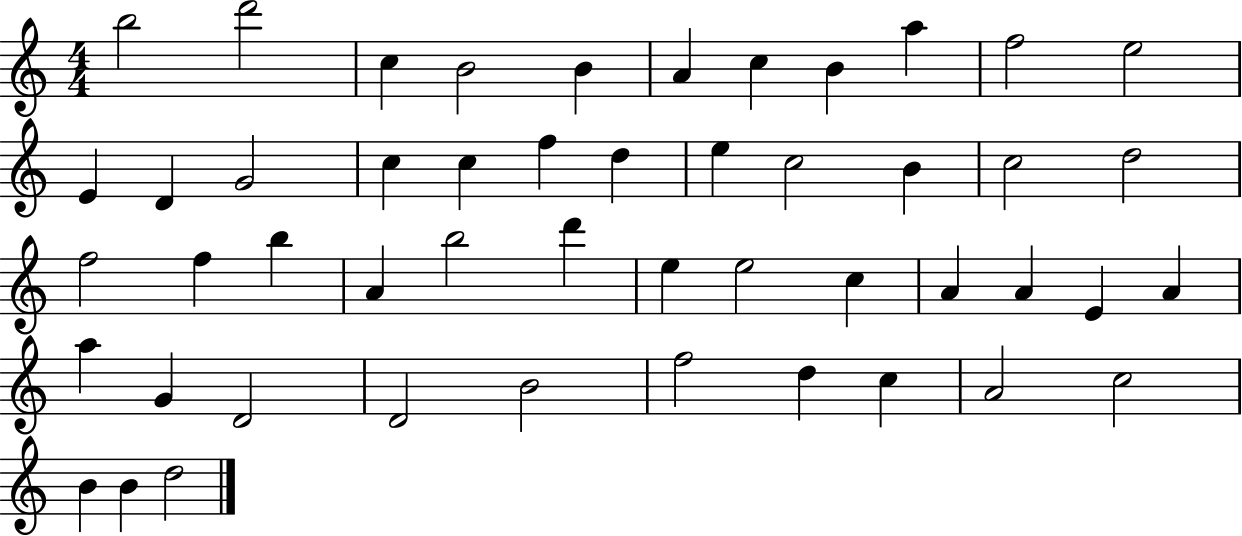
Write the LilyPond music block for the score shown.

{
  \clef treble
  \numericTimeSignature
  \time 4/4
  \key c \major
  b''2 d'''2 | c''4 b'2 b'4 | a'4 c''4 b'4 a''4 | f''2 e''2 | \break e'4 d'4 g'2 | c''4 c''4 f''4 d''4 | e''4 c''2 b'4 | c''2 d''2 | \break f''2 f''4 b''4 | a'4 b''2 d'''4 | e''4 e''2 c''4 | a'4 a'4 e'4 a'4 | \break a''4 g'4 d'2 | d'2 b'2 | f''2 d''4 c''4 | a'2 c''2 | \break b'4 b'4 d''2 | \bar "|."
}